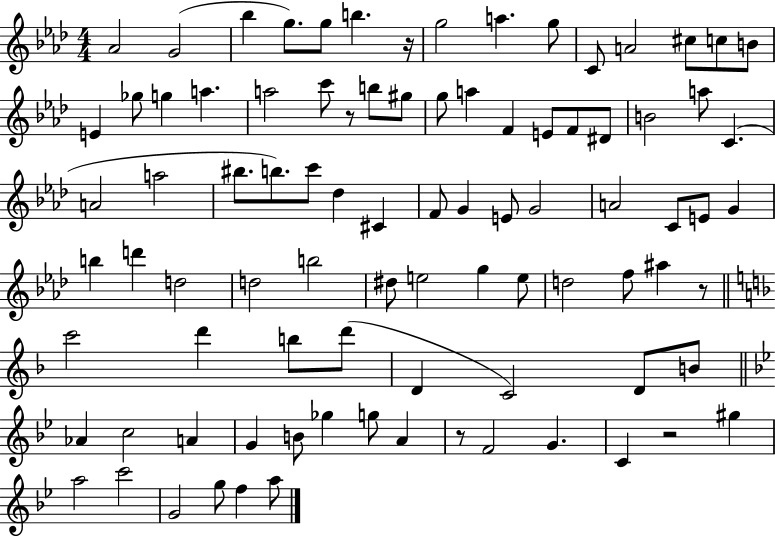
Ab4/h G4/h Bb5/q G5/e. G5/e B5/q. R/s G5/h A5/q. G5/e C4/e A4/h C#5/e C5/e B4/e E4/q Gb5/e G5/q A5/q. A5/h C6/e R/e B5/e G#5/e G5/e A5/q F4/q E4/e F4/e D#4/e B4/h A5/e C4/q. A4/h A5/h B#5/e. B5/e. C6/e Db5/q C#4/q F4/e G4/q E4/e G4/h A4/h C4/e E4/e G4/q B5/q D6/q D5/h D5/h B5/h D#5/e E5/h G5/q E5/e D5/h F5/e A#5/q R/e C6/h D6/q B5/e D6/e D4/q C4/h D4/e B4/e Ab4/q C5/h A4/q G4/q B4/e Gb5/q G5/e A4/q R/e F4/h G4/q. C4/q R/h G#5/q A5/h C6/h G4/h G5/e F5/q A5/e